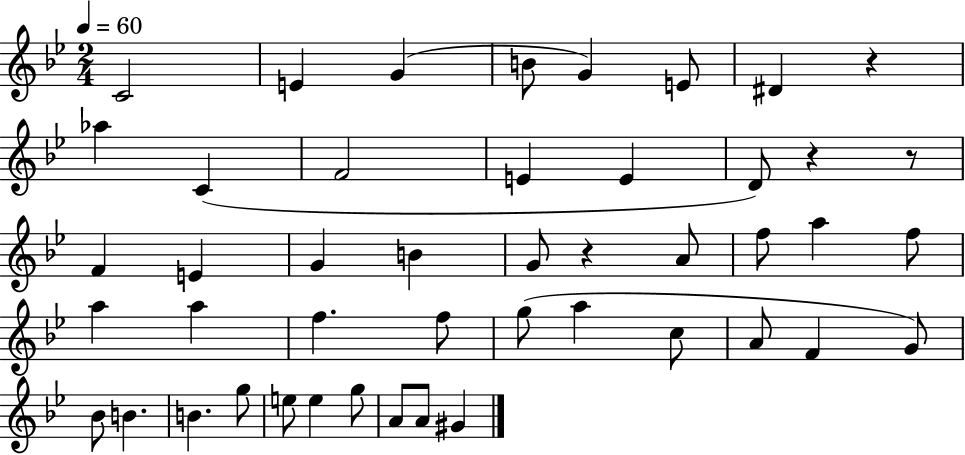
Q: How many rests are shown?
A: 4